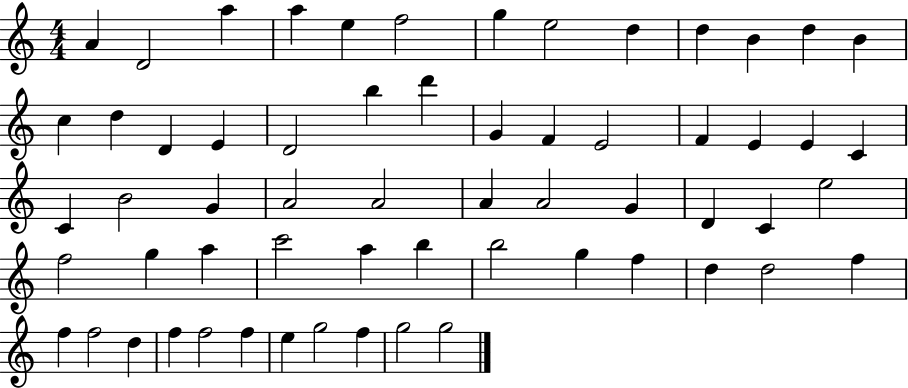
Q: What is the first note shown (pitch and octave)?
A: A4